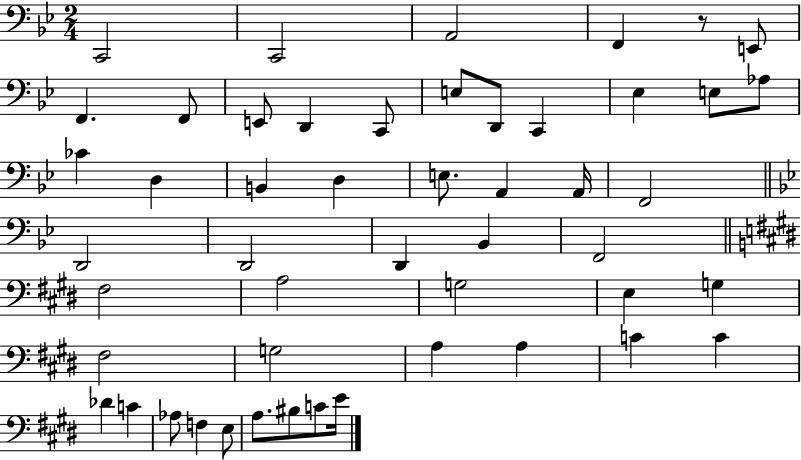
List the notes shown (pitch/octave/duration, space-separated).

C2/h C2/h A2/h F2/q R/e E2/e F2/q. F2/e E2/e D2/q C2/e E3/e D2/e C2/q Eb3/q E3/e Ab3/e Cb4/q D3/q B2/q D3/q E3/e. A2/q A2/s F2/h D2/h D2/h D2/q Bb2/q F2/h F#3/h A3/h G3/h E3/q G3/q F#3/h G3/h A3/q A3/q C4/q C4/q Db4/q C4/q Ab3/e F3/q E3/e A3/e. B#3/e C4/e E4/s